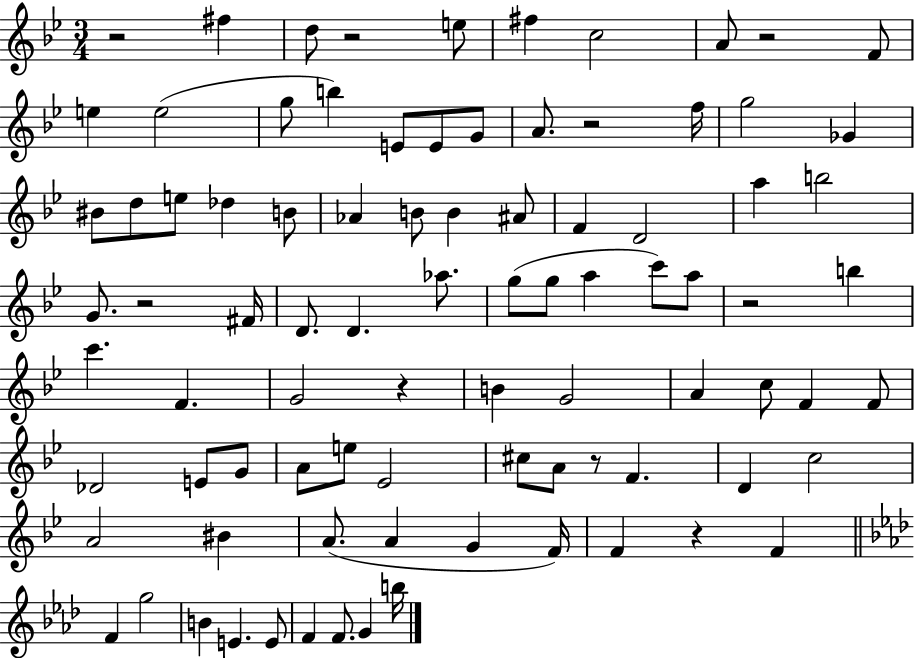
R/h F#5/q D5/e R/h E5/e F#5/q C5/h A4/e R/h F4/e E5/q E5/h G5/e B5/q E4/e E4/e G4/e A4/e. R/h F5/s G5/h Gb4/q B#4/e D5/e E5/e Db5/q B4/e Ab4/q B4/e B4/q A#4/e F4/q D4/h A5/q B5/h G4/e. R/h F#4/s D4/e. D4/q. Ab5/e. G5/e G5/e A5/q C6/e A5/e R/h B5/q C6/q. F4/q. G4/h R/q B4/q G4/h A4/q C5/e F4/q F4/e Db4/h E4/e G4/e A4/e E5/e Eb4/h C#5/e A4/e R/e F4/q. D4/q C5/h A4/h B#4/q A4/e. A4/q G4/q F4/s F4/q R/q F4/q F4/q G5/h B4/q E4/q. E4/e F4/q F4/e. G4/q B5/s